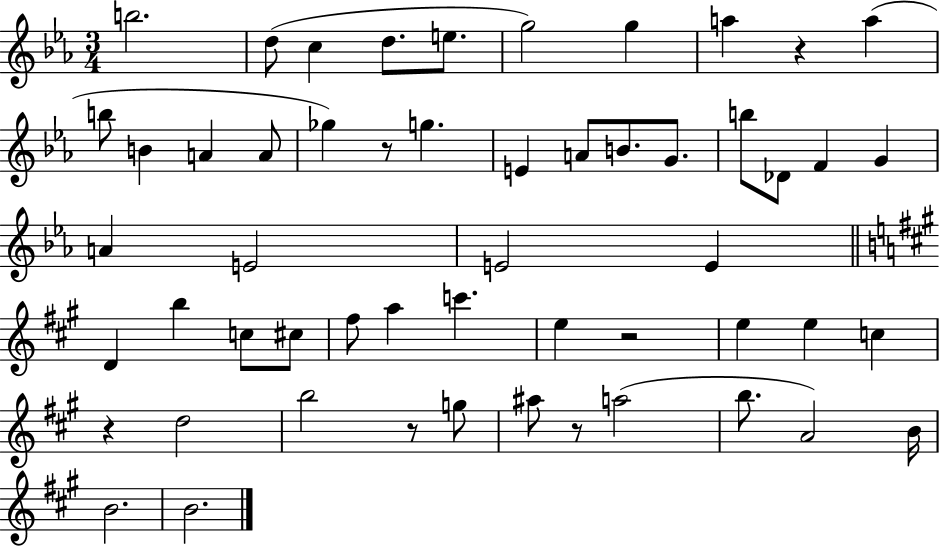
{
  \clef treble
  \numericTimeSignature
  \time 3/4
  \key ees \major
  b''2. | d''8( c''4 d''8. e''8. | g''2) g''4 | a''4 r4 a''4( | \break b''8 b'4 a'4 a'8 | ges''4) r8 g''4. | e'4 a'8 b'8. g'8. | b''8 des'8 f'4 g'4 | \break a'4 e'2 | e'2 e'4 | \bar "||" \break \key a \major d'4 b''4 c''8 cis''8 | fis''8 a''4 c'''4. | e''4 r2 | e''4 e''4 c''4 | \break r4 d''2 | b''2 r8 g''8 | ais''8 r8 a''2( | b''8. a'2) b'16 | \break b'2. | b'2. | \bar "|."
}